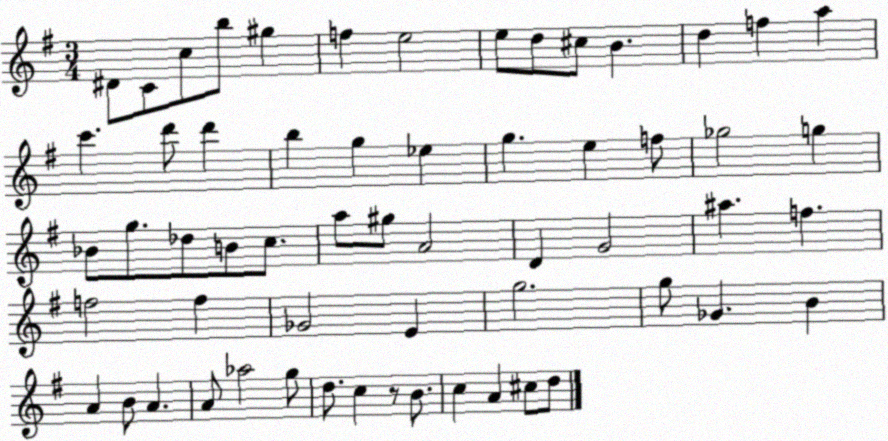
X:1
T:
M:3/4
L:1/8
K:G
^D C c b ^g2 | =f2 e4 | e d ^c B3 | d2 =f2 a2 |
c'3 d' d'2 | b2 g2 _e2 | g3 e2 =f | _g4 =g2 |
_B g3/2 _d =B c3/2 | a ^g A4 | D2 G4 | ^a3 =f3 |
=f4 =f2 | _G4 E2 | g6 | g _G3 B2 |
A2 B A3 | A _a4 g | d3/2 c2 z B3/2 | c2 A2 ^c d |]